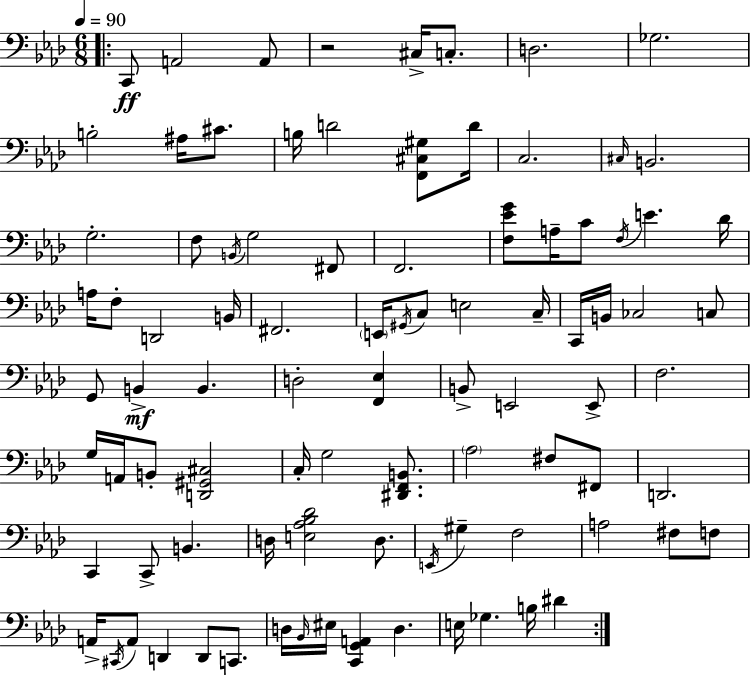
X:1
T:
M:6/8
L:1/8
Q:1/4=90
K:Fm clef=bass
|: !ff!C,, =A,,4 =A,, | z4 !accent!^C,/2 .=C,3/2 | =D,6 | _G,6 |
.=B,4 ^A,/2 ^C3/2 | =B,/2 =D4 [F,,^C,^G,] =D/2 | C,6 | {^C,/2} =B,,6 |
.G,6 | F, {/=B,,/2} G,4 ^F,, | F,,6 | [F,EG] !tenuto!=A,/2 C {/F,/2} =E3 D/2 |
=A,/2 .F, =D,,4 =B,,/2 | ^F,,6 | =E,,/2 {/^G,,/2} C, =E,4 !tenuto!C,/2 | C,,/2 =B,,/2 _C,4 =C, |
G,, !mf!!accent!=B,,2 =B,,3 | .=D,4 [F,,E,]2 | !accent!=B,, =E,,4 !accent!=E,, | F,6 |
G,/2 =A,,/2 .=B,, [=D,,^G,,^C,]4 | .C,/2 G,4 [^D,,F,,=B,,]3/2 | A,4 ^F, ^F,, | =D,,6 |
C,,2 !accent!C,, =B,,3 | =D,/2 [=E,A,B,_D]4 =D,3/2 | {/=E,,/2} !tenuto!^G,2 F,4 | =A,4 ^F, =F, |
!accent!=A,,/2 {/^C,,/2} =A,, =D,,2 =D,, =C,,3/2 | =D,/2 {B,,/2} ^E,/2 [C,,G,,=A,,]2 =D,3 | =E,/2 _G,3 =B,/2 ^D2 :|